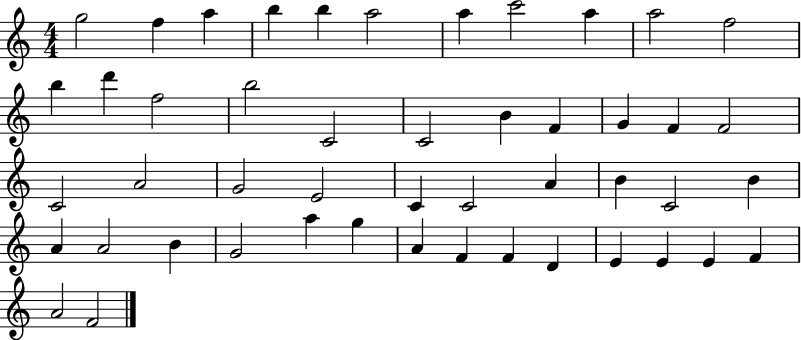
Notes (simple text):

G5/h F5/q A5/q B5/q B5/q A5/h A5/q C6/h A5/q A5/h F5/h B5/q D6/q F5/h B5/h C4/h C4/h B4/q F4/q G4/q F4/q F4/h C4/h A4/h G4/h E4/h C4/q C4/h A4/q B4/q C4/h B4/q A4/q A4/h B4/q G4/h A5/q G5/q A4/q F4/q F4/q D4/q E4/q E4/q E4/q F4/q A4/h F4/h